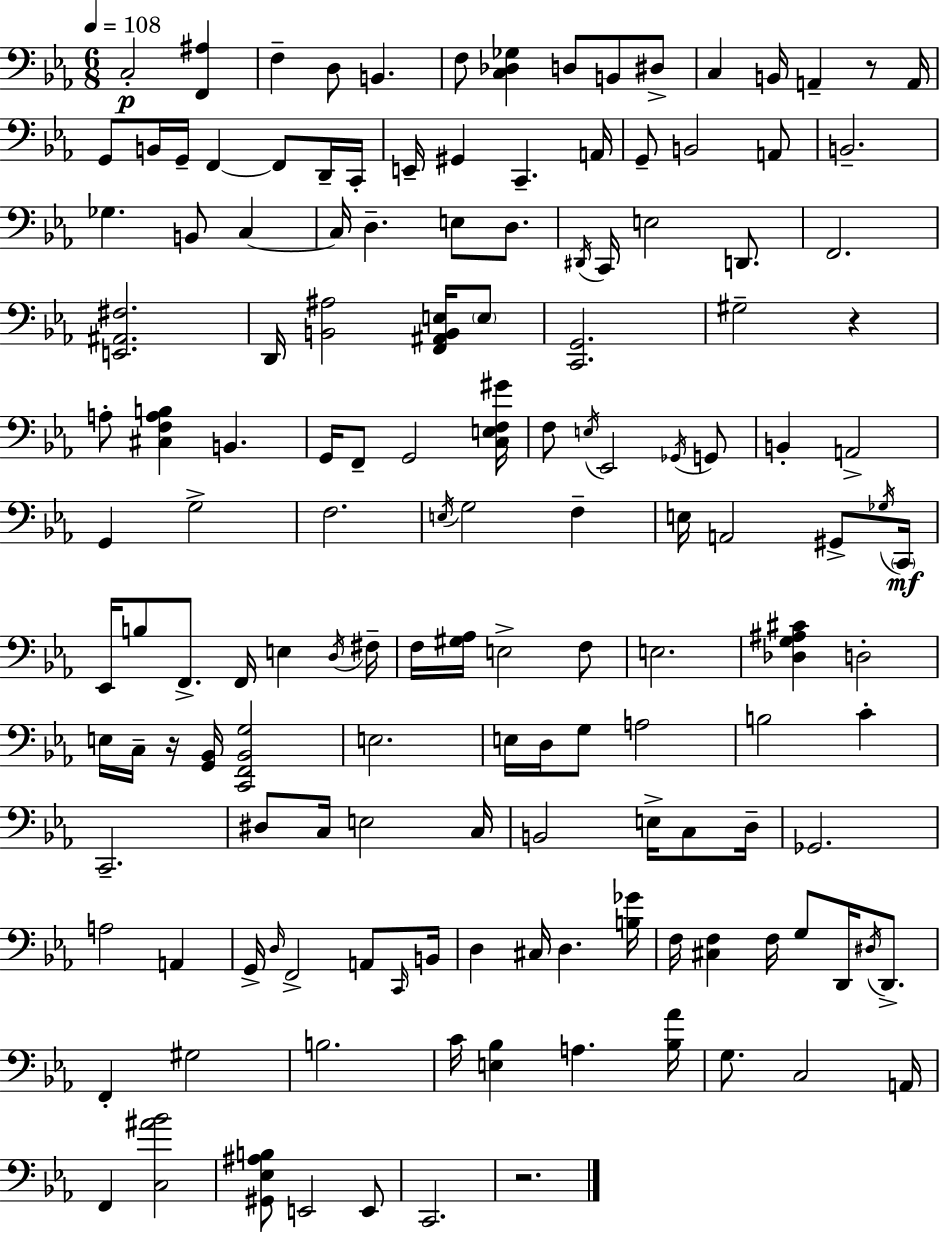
C3/h [F2,A#3]/q F3/q D3/e B2/q. F3/e [C3,Db3,Gb3]/q D3/e B2/e D#3/e C3/q B2/s A2/q R/e A2/s G2/e B2/s G2/s F2/q F2/e D2/s C2/s E2/s G#2/q C2/q. A2/s G2/e B2/h A2/e B2/h. Gb3/q. B2/e C3/q C3/s D3/q. E3/e D3/e. {D#2/s} C2/s E3/h D2/e. F2/h. [E2,A#2,F#3]/h. D2/s [B2,A#3]/h [F2,A#2,B2,E3]/s E3/e [C2,G2]/h. G#3/h R/q A3/e [C#3,F3,A3,B3]/q B2/q. G2/s F2/e G2/h [C3,E3,F3,G#4]/s F3/e {E3/s} Eb2/h {Gb2/s} G2/e B2/q A2/h G2/q G3/h F3/h. {E3/s} G3/h F3/q E3/s A2/h G#2/e {Gb3/s} C2/s Eb2/s B3/e F2/e. F2/s E3/q {D3/s} F#3/s F3/s [G#3,Ab3]/s E3/h F3/e E3/h. [Db3,G3,A#3,C#4]/q D3/h E3/s C3/s R/s [G2,Bb2]/s [C2,F2,Bb2,G3]/h E3/h. E3/s D3/s G3/e A3/h B3/h C4/q C2/h. D#3/e C3/s E3/h C3/s B2/h E3/s C3/e D3/s Gb2/h. A3/h A2/q G2/s {D3/s} F2/h A2/e {C2/s} B2/s D3/q C#3/s D3/q. [B3,Gb4]/s F3/s [C#3,F3]/q F3/s G3/e D2/s {D#3/s} D2/e. F2/q G#3/h B3/h. C4/s [E3,Bb3]/q A3/q. [Bb3,Ab4]/s G3/e. C3/h A2/s F2/q [C3,A#4,Bb4]/h [G#2,Eb3,A#3,B3]/e E2/h E2/e C2/h. R/h.